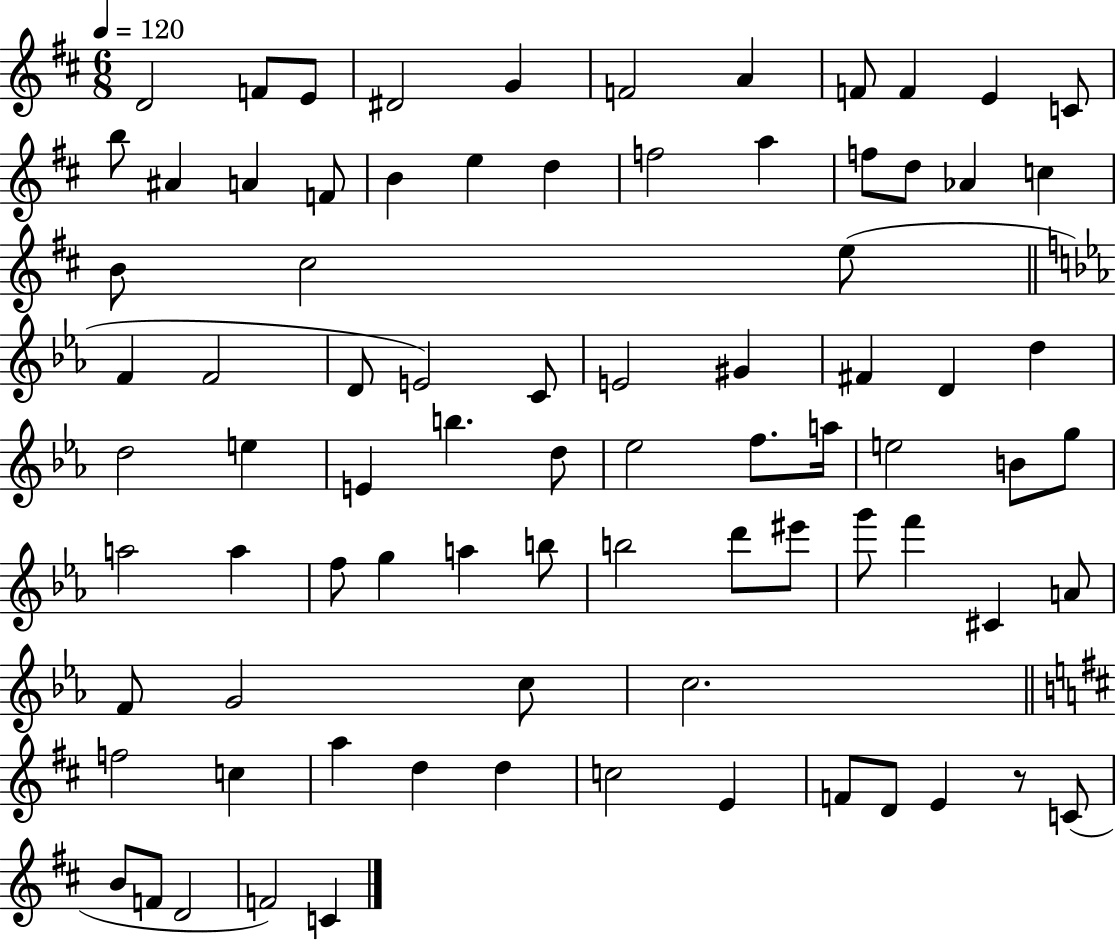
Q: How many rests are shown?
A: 1